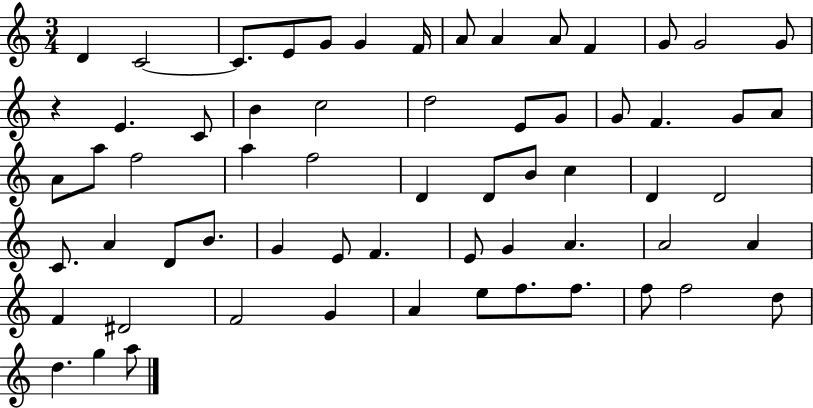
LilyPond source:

{
  \clef treble
  \numericTimeSignature
  \time 3/4
  \key c \major
  d'4 c'2~ | c'8. e'8 g'8 g'4 f'16 | a'8 a'4 a'8 f'4 | g'8 g'2 g'8 | \break r4 e'4. c'8 | b'4 c''2 | d''2 e'8 g'8 | g'8 f'4. g'8 a'8 | \break a'8 a''8 f''2 | a''4 f''2 | d'4 d'8 b'8 c''4 | d'4 d'2 | \break c'8. a'4 d'8 b'8. | g'4 e'8 f'4. | e'8 g'4 a'4. | a'2 a'4 | \break f'4 dis'2 | f'2 g'4 | a'4 e''8 f''8. f''8. | f''8 f''2 d''8 | \break d''4. g''4 a''8 | \bar "|."
}